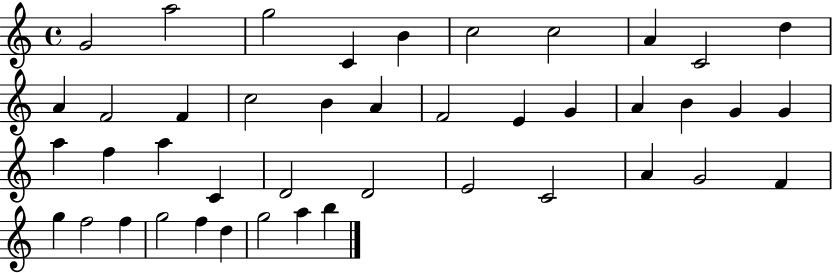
X:1
T:
M:C
L:1/8
K:C
G4 a4 | g4 C2 B2 | c4 c4 | A2 C4 d2 |
A2 F4 F2 | c4 B2 A2 | F4 E2 G2 | A2 B2 G2 G2 |
a2 f2 a2 C2 | D4 D4 | E4 C4 | A2 G4 F2 |
g2 f4 f2 | g4 f2 d2 | g4 a2 b2 |]